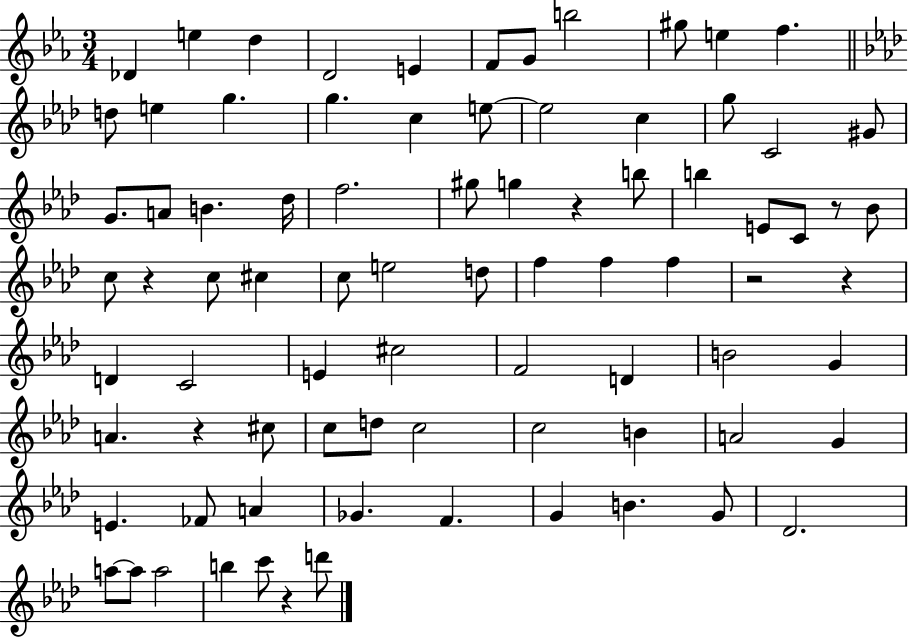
{
  \clef treble
  \numericTimeSignature
  \time 3/4
  \key ees \major
  des'4 e''4 d''4 | d'2 e'4 | f'8 g'8 b''2 | gis''8 e''4 f''4. | \break \bar "||" \break \key aes \major d''8 e''4 g''4. | g''4. c''4 e''8~ | e''2 c''4 | g''8 c'2 gis'8 | \break g'8. a'8 b'4. des''16 | f''2. | gis''8 g''4 r4 b''8 | b''4 e'8 c'8 r8 bes'8 | \break c''8 r4 c''8 cis''4 | c''8 e''2 d''8 | f''4 f''4 f''4 | r2 r4 | \break d'4 c'2 | e'4 cis''2 | f'2 d'4 | b'2 g'4 | \break a'4. r4 cis''8 | c''8 d''8 c''2 | c''2 b'4 | a'2 g'4 | \break e'4. fes'8 a'4 | ges'4. f'4. | g'4 b'4. g'8 | des'2. | \break a''8~ a''8 a''2 | b''4 c'''8 r4 d'''8 | \bar "|."
}